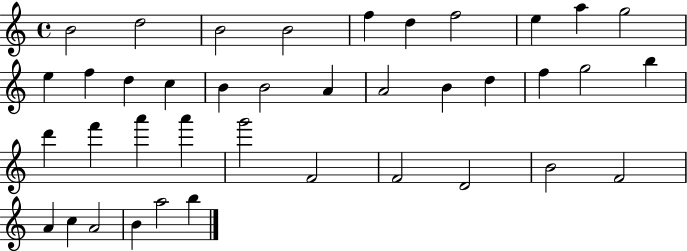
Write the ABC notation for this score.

X:1
T:
M:C
L:1/8
K:C
B4 d4 | B4 B4 | f2 d2 f4 | e2 a2 g4 |
e2 f2 d2 c2 | B2 B4 A2 | A4 B2 d2 | f2 g4 b2 |
d'2 f'2 a'2 a'2 | g'4 F4 | F4 D4 | B4 F4 |
A2 c2 A4 | B2 a4 b2 |]